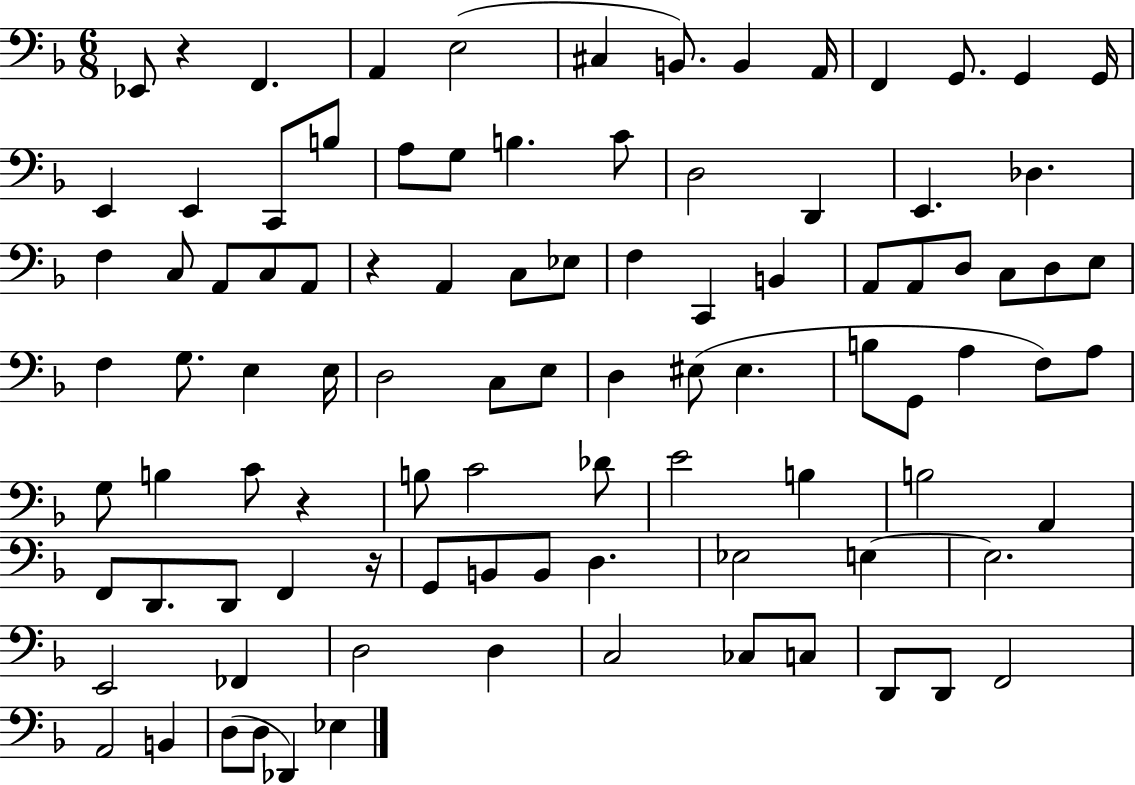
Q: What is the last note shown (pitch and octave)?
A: Eb3